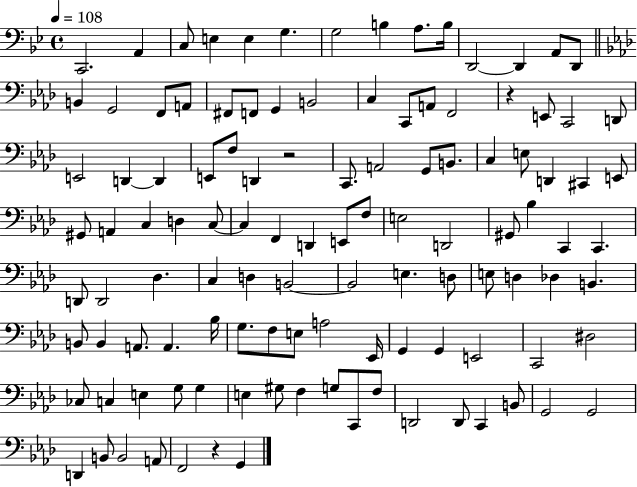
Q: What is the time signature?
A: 4/4